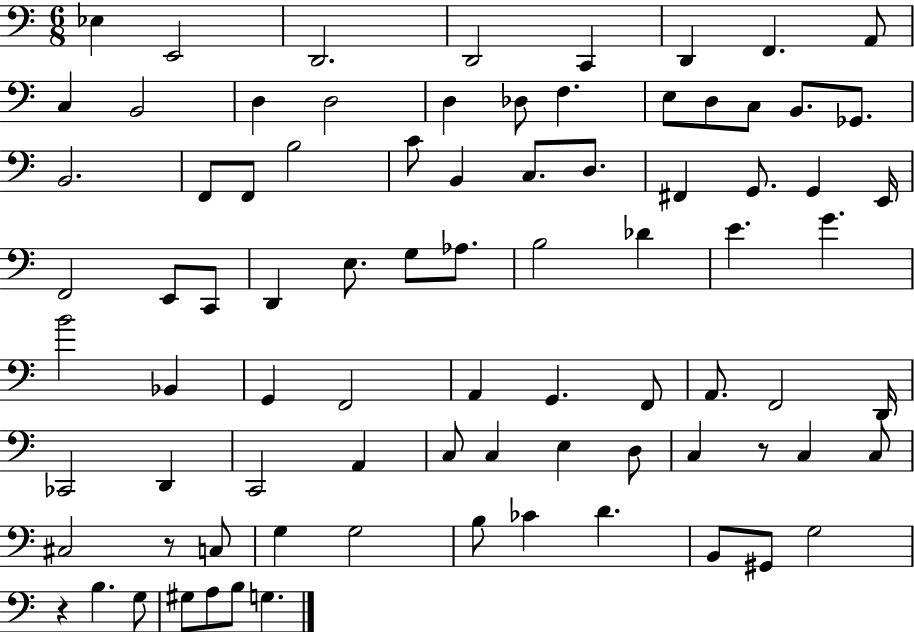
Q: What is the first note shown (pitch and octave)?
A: Eb3